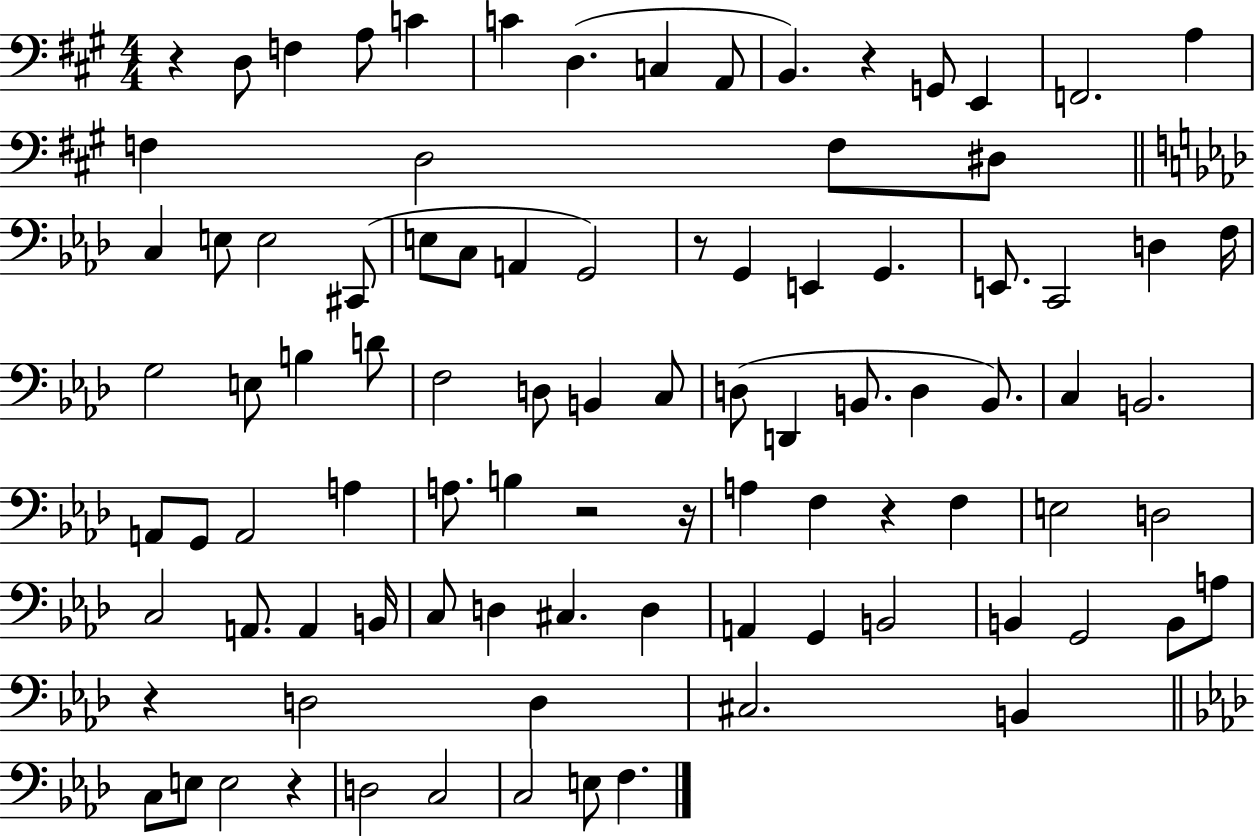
X:1
T:
M:4/4
L:1/8
K:A clef=bass
z2 D, =F,2 A, =C2 | =C2 (D,3 =C,2 A,, | B,,3) z2 =G,, E,,2 | =F,,6 A,2 |
=F,2 D,4 =F, ^D, ||
K:Fm clef=bass
C,2 =E, =E,4 (^C,, | =E, C, =A,,2 G,,4) | z G,,2 =E,,2 G,,3 | =E,,3/2 C,,4 =D,2 F,/2 |
G,4 =E, =B,2 =D | F,4 =D, =B,,2 C, | (=D, =D,,2 =B,,3/2 =D,2 =B,,3/2) | C,2 =B,,6 |
=A,, G,, =A,,4 =A,2 | =A,3/2 =B,2 z4 z/2 | =A,2 F,2 z2 F,2 | =E,4 =D,4 |
C,4 =A,,3/2 =A,,2 =B,,/2 | C, =D,2 ^C,3 =D,2 | =A,,2 G,,2 =B,,4 | =B,,2 G,,4 =B,, =A, |
z2 =D,4 =D,2 | ^C,6 =B,,2 ||
K:Fm clef=bass
C, =E, =E,4 z2 | =D,4 C,4 | C,4 =E, F,3 |]